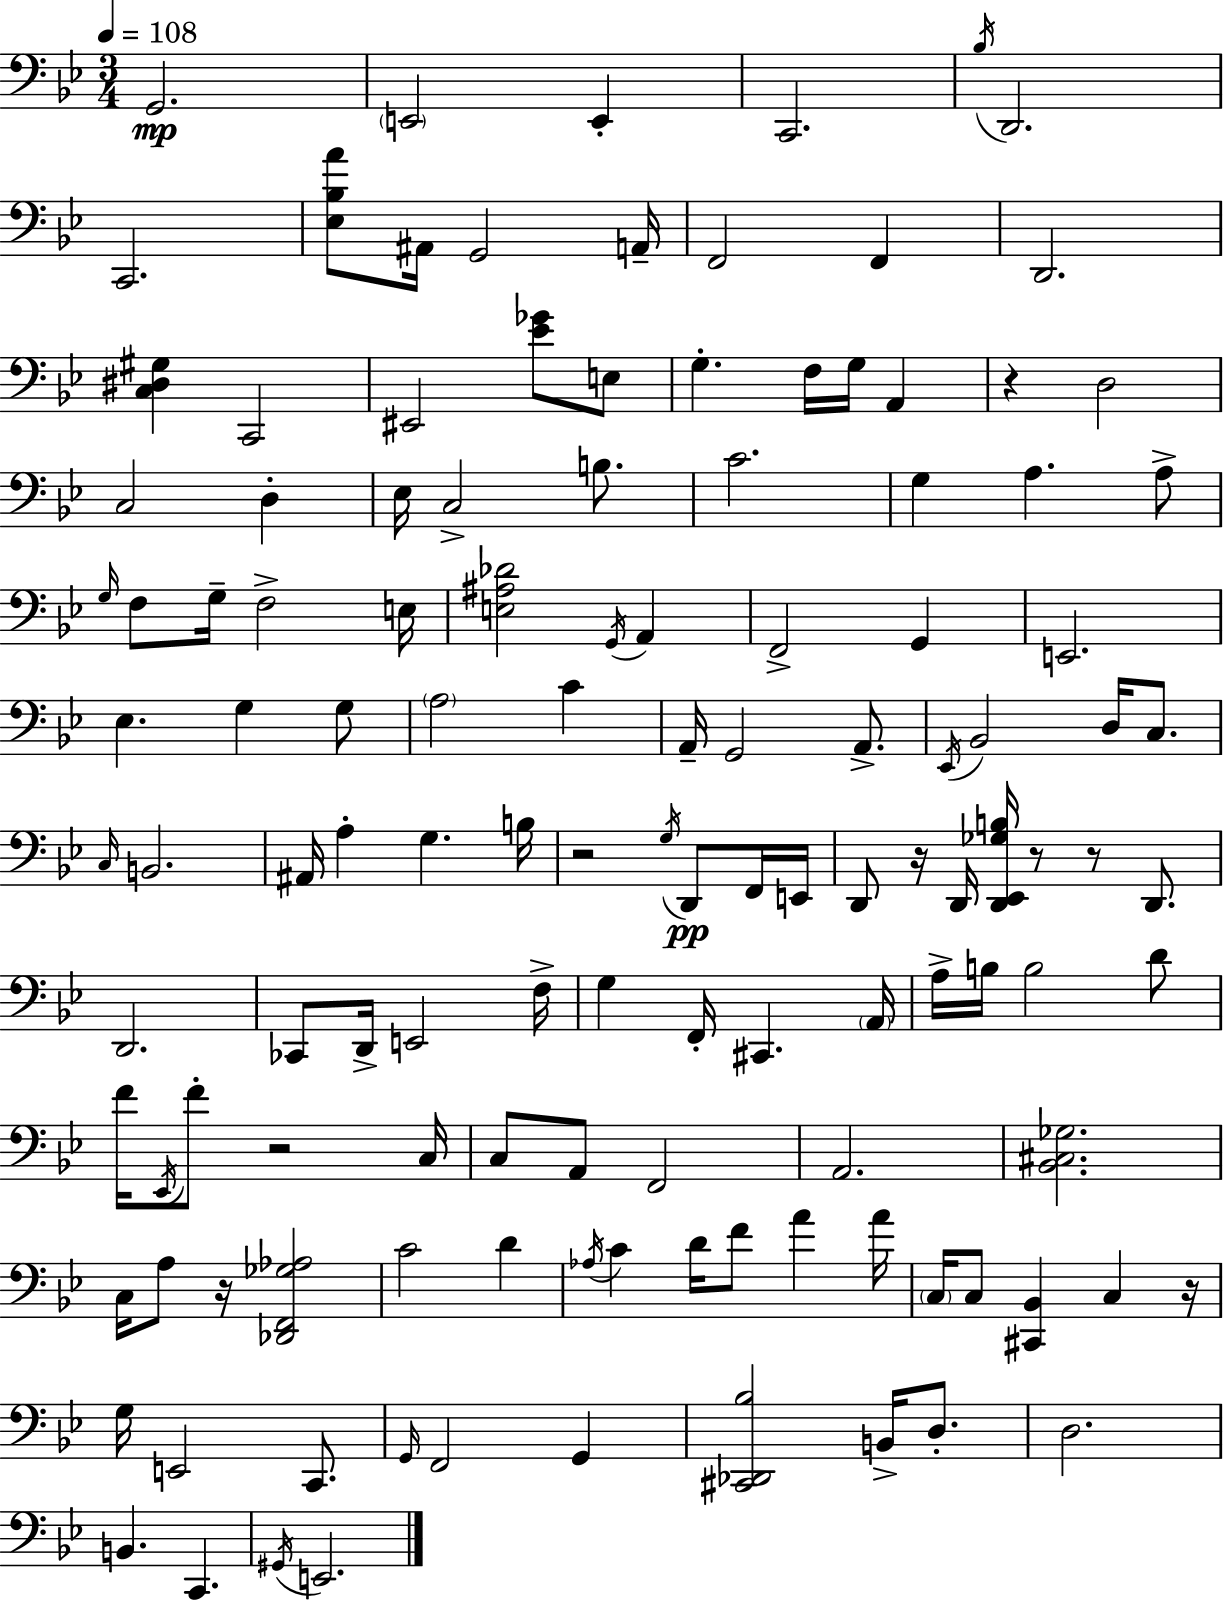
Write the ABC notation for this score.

X:1
T:
M:3/4
L:1/8
Q:1/4=108
K:Bb clef=bass
!mp!G,,6 | =E,,4 .=E,,2 | C,,6 | {/B,/2} D,,6 |
C,,6 | [E,B,A] ^A,,/2 G,,4 !tenuto!=A,,/2 | F,,4 F,,2 | D,,6 |
[C,^D,^G,]2 C,,4 | ^E,,4 [_E_G] =E, | .G,3 F,/2 G,/2 A,,2 | z2 D,4 |
C,4 .D,2 | E,/2 !accent!C,4 =B,3/2 | C6 | G,2 A,3 !accent!A, |
{G,/2} F, !tenuto!G,/2 !accent!F,4 =E,/2 | [=E,^A,_D]4 {/G,,/2} =A,,2 | !accent!F,,4 G,,2 | =E,,6 |
E,3 G,2 G, | A,4 C2 | !tenuto!A,,/2 G,,4 !accent!A,,3/2 | {/E,,/2} B,,4 D,/2 C,3/2 |
{C,/2} =B,,6 | ^A,,/2 .=A,2 G,3 =B,/2 | z4 {/G,/2} !pp!D,, F,,/2 =E,,/2 | D,, z/2 D,,/2 [D,,E,,_G,=B,]/2 z z D,,3/2 |
D,,6 | _C,, !accent!D,,/2 =E,,4 !accent!F,/2 | G,2 .F,,/2 ^C,,3 A,,/2 | !accent!A,/2 =B,/2 =B,4 D |
F/2 {/E,,/2} .F z4 C,/2 | C, A,, F,,4 | A,,6 | [B,,^C,_G,]6 |
C,/2 A, z/2 [_D,,F,,_G,_A,]4 | C4 D2 | {/_A,/2} C2 D/2 F =A2 =A/2 | C,/2 C, [^C,,B,,]2 =C,2 z/2 |
G,/2 =E,,4 C,,3/2 | {G,,/2} F,,4 G,,2 | [^C,,_D,,B,]4 !accent!=B,,/2 .=D,3/2 | D,6 |
=B,,3 C,,3 | {/^G,,/2} =E,,6 |]